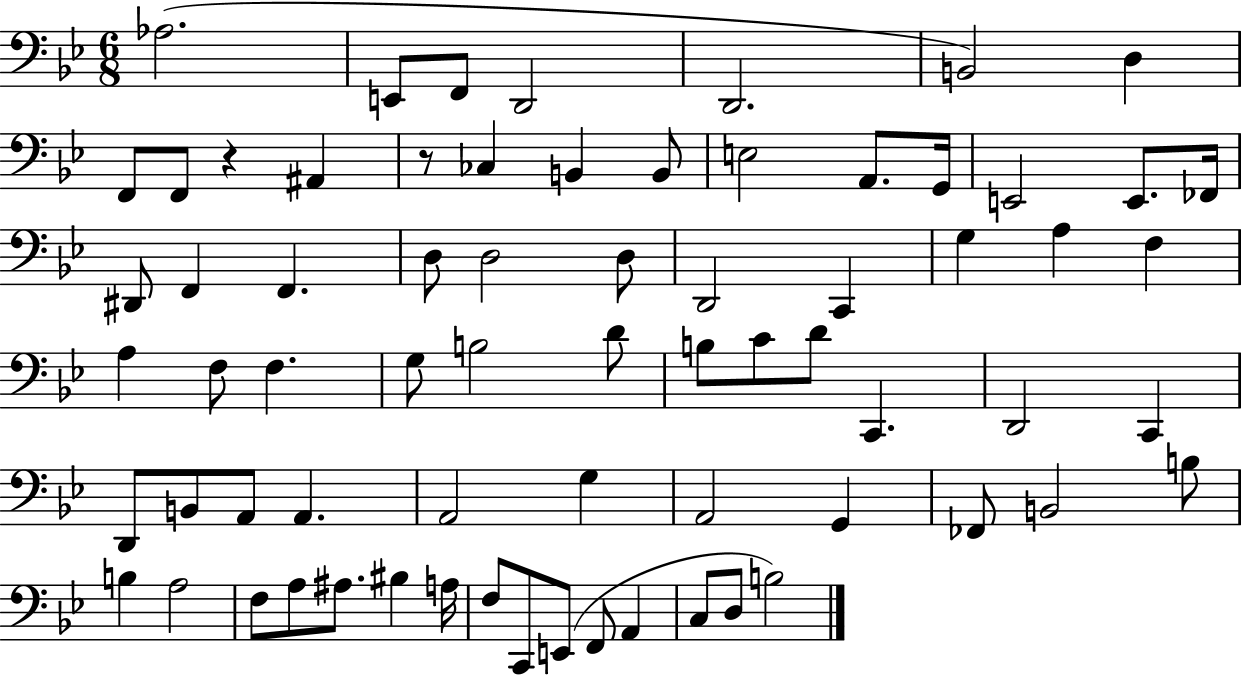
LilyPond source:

{
  \clef bass
  \numericTimeSignature
  \time 6/8
  \key bes \major
  aes2.( | e,8 f,8 d,2 | d,2. | b,2) d4 | \break f,8 f,8 r4 ais,4 | r8 ces4 b,4 b,8 | e2 a,8. g,16 | e,2 e,8. fes,16 | \break dis,8 f,4 f,4. | d8 d2 d8 | d,2 c,4 | g4 a4 f4 | \break a4 f8 f4. | g8 b2 d'8 | b8 c'8 d'8 c,4. | d,2 c,4 | \break d,8 b,8 a,8 a,4. | a,2 g4 | a,2 g,4 | fes,8 b,2 b8 | \break b4 a2 | f8 a8 ais8. bis4 a16 | f8 c,8 e,8( f,8 a,4 | c8 d8 b2) | \break \bar "|."
}